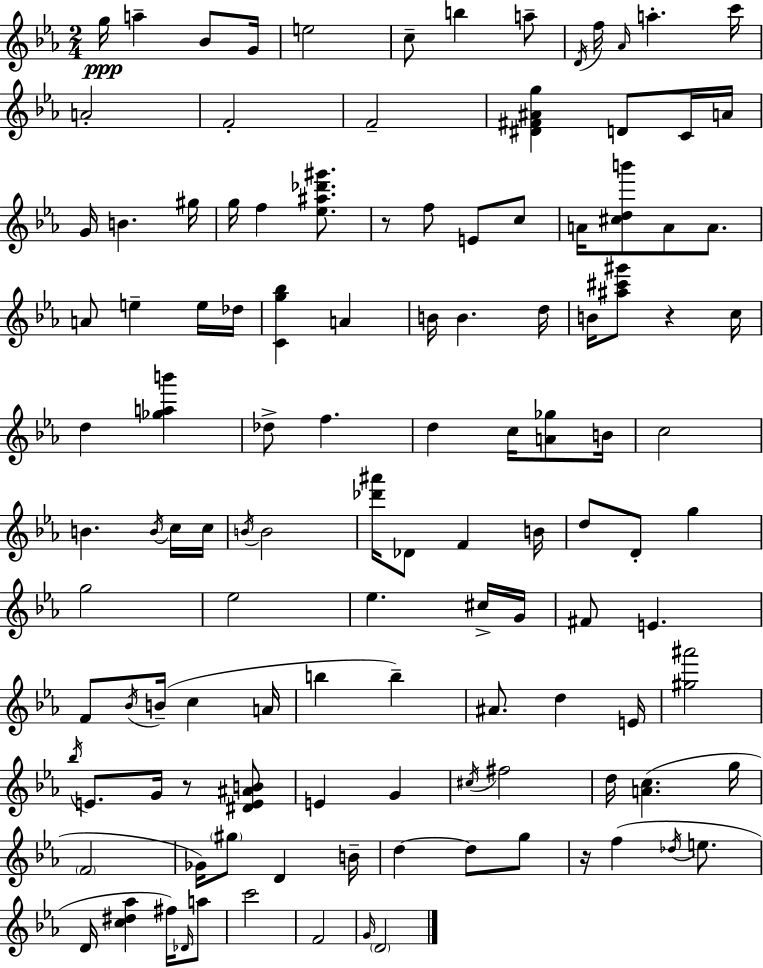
X:1
T:
M:2/4
L:1/8
K:Eb
!ppp!g/2 !tenuto!=a2 B G/2 | =e4 | !tenuto!c =b2 !tenuto!=a | {/D/2} f/2 {A/2} .=a3 c'/2 |
.=A4 | .F4 | !tenuto!F4 | [^D^F^Ag]2 =D C/2 =A/2 |
G/2 =B3 ^g/2 | g/2 f2 [e^a_d'^g']3/2 | z f =E c | =A/2 [^cd=b'] =A =A3/2 |
=A !tenuto!=e2 =e/2 _d/2 | [Cgb]2 =A2 | =B/2 =B3 d/2 | =B/2 [^a^c'^g'] z2 =c/2 |
d2 [_g=a=b']2 | !accent!_d f3 | d2 c/2 [=A_g] =B/2 | c4 |
=B3 {/=B/2} c/2 c/2 | {/=B/2} =B4 | [_d'^a']/2 _D F2 =B/2 | d .D g2 |
g4 | e4 | e3 !accent!^c/2 G/2 | ^F =E3 |
F {/B/2} (!tenuto!=B/2 c2 =A/2 | =b2 !tenuto!=b2) | ^A3/2 d2 =E/2 | [^g^a']4 |
{/b/2} =E3/2 G/2 z [^D=E^A=B] | =E2 G2 | {/^c/2} ^f4 | d/2 ([=Ac]3 g/2 |
F4 | _G/2) ^g D2 !tenuto!=B/2 | d2- d g | z/2 (f2 {/_d/2} =e3/2 |
D/2 [c^da]2 ^f/2) {_D/2} =a | c'4 | F4 | {G/2} D4 |]